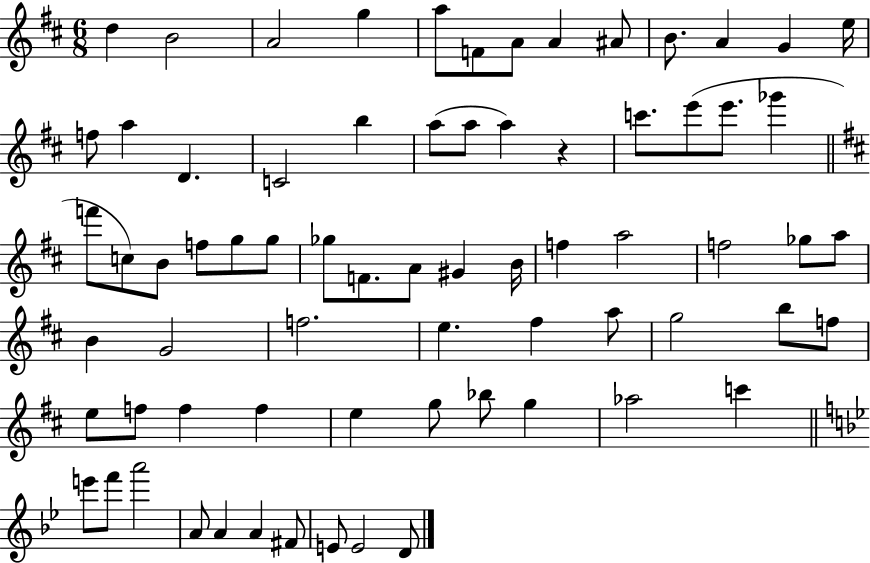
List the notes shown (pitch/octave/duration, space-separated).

D5/q B4/h A4/h G5/q A5/e F4/e A4/e A4/q A#4/e B4/e. A4/q G4/q E5/s F5/e A5/q D4/q. C4/h B5/q A5/e A5/e A5/q R/q C6/e. E6/e E6/e. Gb6/q F6/e C5/e B4/e F5/e G5/e G5/e Gb5/e F4/e. A4/e G#4/q B4/s F5/q A5/h F5/h Gb5/e A5/e B4/q G4/h F5/h. E5/q. F#5/q A5/e G5/h B5/e F5/e E5/e F5/e F5/q F5/q E5/q G5/e Bb5/e G5/q Ab5/h C6/q E6/e F6/e A6/h A4/e A4/q A4/q F#4/e E4/e E4/h D4/e